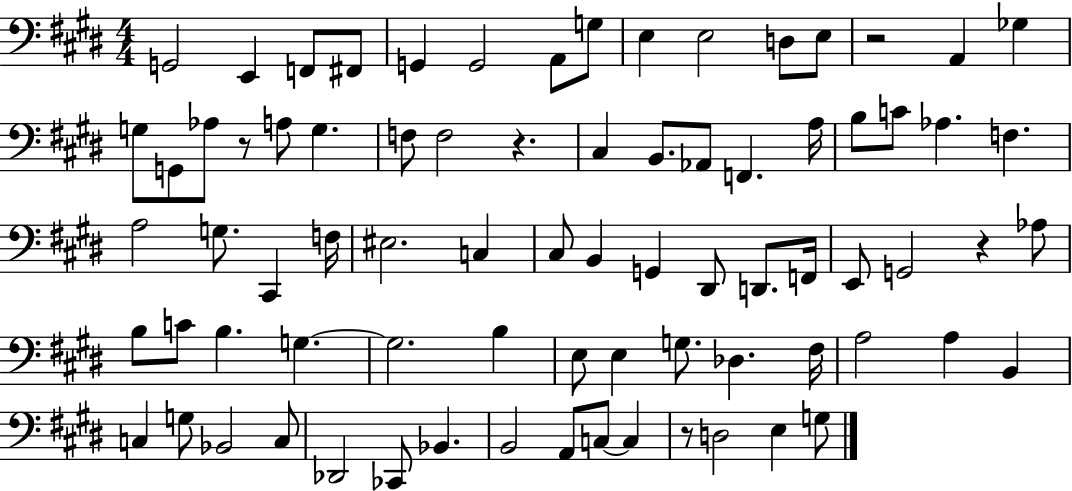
{
  \clef bass
  \numericTimeSignature
  \time 4/4
  \key e \major
  g,2 e,4 f,8 fis,8 | g,4 g,2 a,8 g8 | e4 e2 d8 e8 | r2 a,4 ges4 | \break g8 g,8 aes8 r8 a8 g4. | f8 f2 r4. | cis4 b,8. aes,8 f,4. a16 | b8 c'8 aes4. f4. | \break a2 g8. cis,4 f16 | eis2. c4 | cis8 b,4 g,4 dis,8 d,8. f,16 | e,8 g,2 r4 aes8 | \break b8 c'8 b4. g4.~ | g2. b4 | e8 e4 g8. des4. fis16 | a2 a4 b,4 | \break c4 g8 bes,2 c8 | des,2 ces,8 bes,4. | b,2 a,8 c8~ c4 | r8 d2 e4 g8 | \break \bar "|."
}